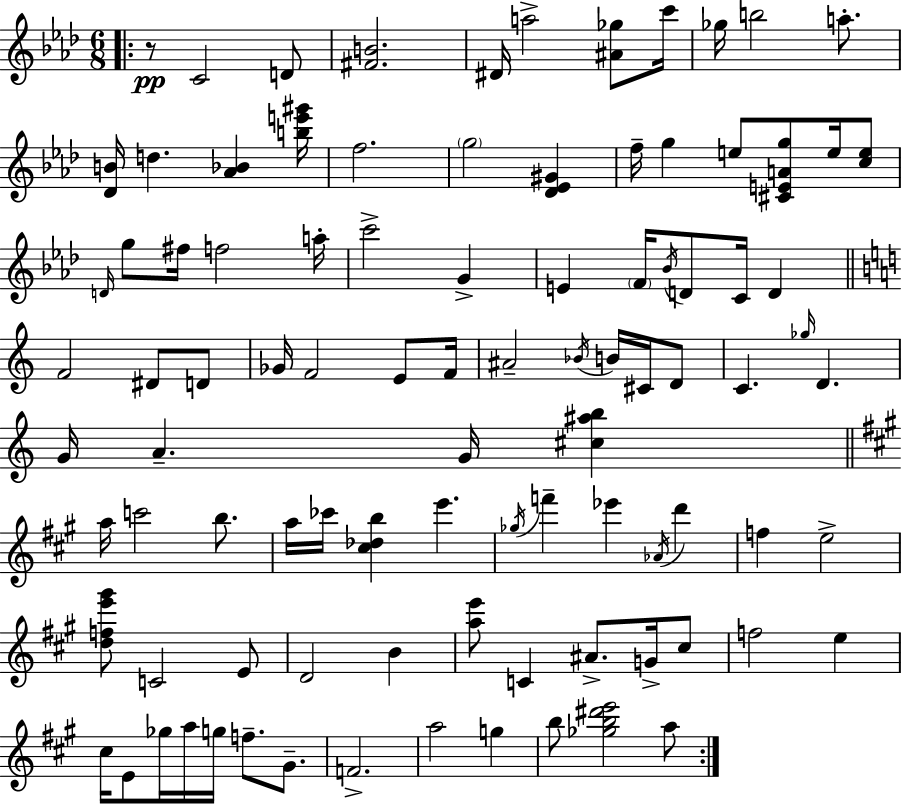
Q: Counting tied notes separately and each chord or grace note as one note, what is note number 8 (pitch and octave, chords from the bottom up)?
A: Gb5